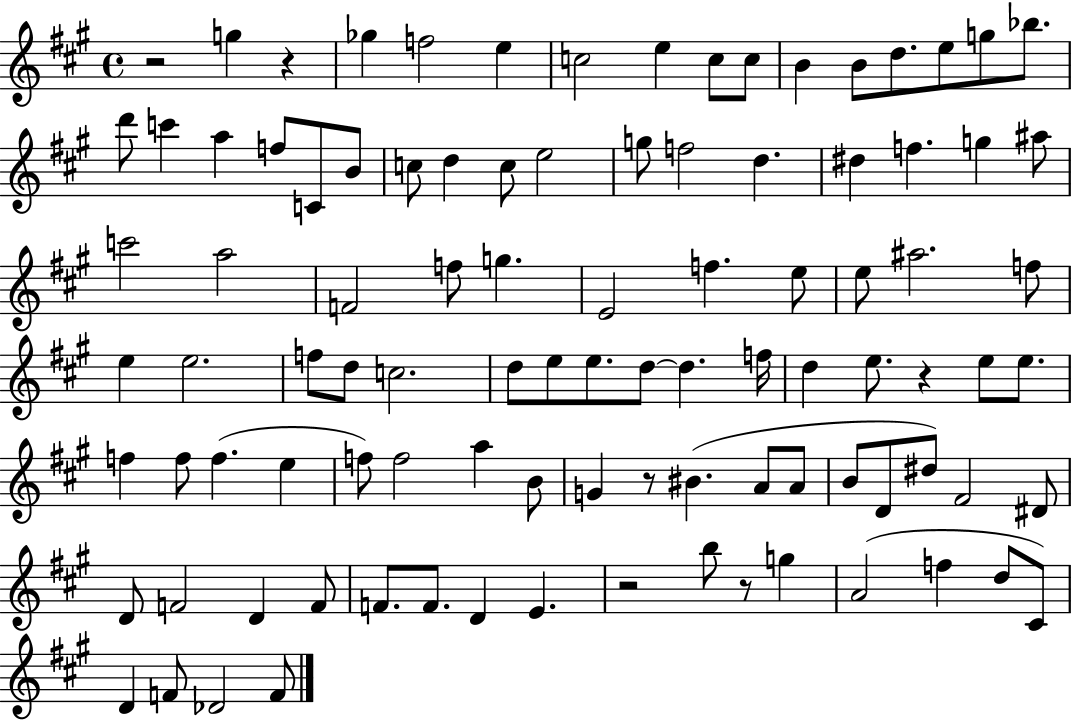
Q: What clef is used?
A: treble